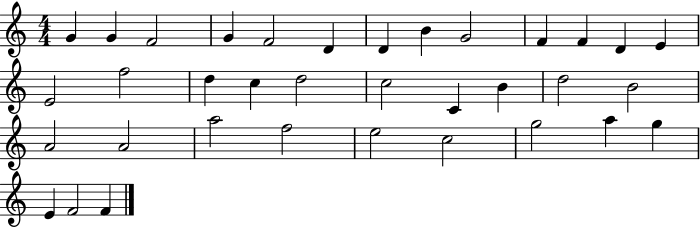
X:1
T:
M:4/4
L:1/8
K:C
G2 G2 F4 | G2 F4 D2 | D2 B2 G4 | F2 F2 D2 E2 |
E4 f4 | d2 c2 d4 | c4 C2 B2 | d4 B4 |
A4 A4 | a4 f4 | e4 c4 | g4 a2 g2 |
E2 F4 F2 |]